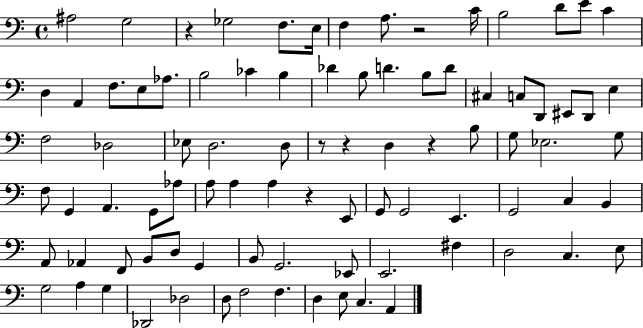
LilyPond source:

{
  \clef bass
  \time 4/4
  \defaultTimeSignature
  \key c \major
  ais2 g2 | r4 ges2 f8. e16 | f4 a8. r2 c'16 | b2 d'8 e'8 c'4 | \break d4 a,4 f8. e8 aes8. | b2 ces'4 b4 | des'4 b8 d'4. b8 d'8 | cis4 c8 d,8 eis,8 d,8 e4 | \break f2 des2 | ees8 d2. d8 | r8 r4 d4 r4 b8 | g8 ees2. g8 | \break f8 g,4 a,4. g,8 aes8 | a8 a4 a4 r4 e,8 | g,8 g,2 e,4. | g,2 c4 b,4 | \break a,8 aes,4 f,8 b,8 d8 g,4 | b,8 g,2. ees,8 | e,2. fis4 | d2 c4. e8 | \break g2 a4 g4 | des,2 des2 | d8 f2 f4. | d4 e8 c4. a,4 | \break \bar "|."
}